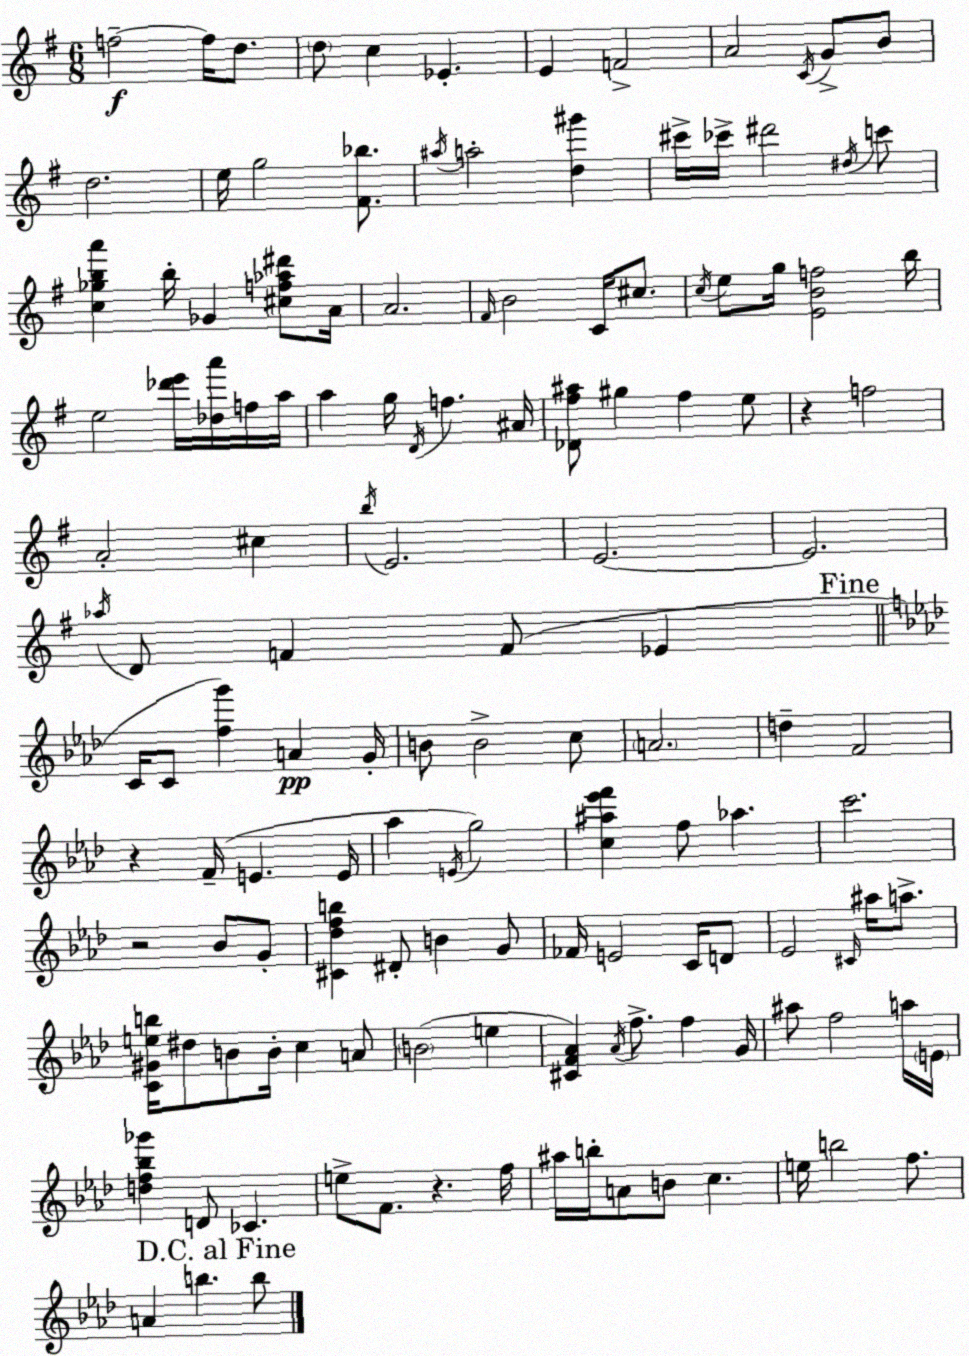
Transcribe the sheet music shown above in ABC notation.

X:1
T:
M:6/8
L:1/8
K:G
!f!!tenuto!=f4- =f/2 d3/2 | d c2 ._E3 | E2 !accent!=F4 | A4 {/C/2} !accent!G B |
d6 | e/2 g4 [F_b]3/2 | {/^a/2} .=a4 [d^g']2 | !accent!^c'/2 !accent!_c'/2 ^d'4 {/^d/2} =c' |
[c_gba']2 .b/2 _G2 [^c=f_a^d'] =A/2 | A6 | {F/2} B4 C/2 ^c3/2 | {/c/2} e g/2 [EB=f]4 b/2 |
e4 [_d'e']/2 [_da']/2 =f/2 a/2 | a2 g/2 {/D/2} =f3 ^A/2 | [_Df^a] ^g2 f2 e | z2 =f4 |
.A4 ^c2 | {/b/2} E6 | E6- | E6 |
{/_a/2} D =F2 (=F _E2 "^Fine"||
K:Ab
C/2 C [fg']2) !pp!=A2 .G/2 | =B !accent!=B4 c | =A6 | !tenuto!=d2 F4 |
z2 (!tenuto!F/2 =E3 =E/2 | a2 {/=E/2} g4) | [c^ae'f']2 f _a3 | c'6 |
z4 B .G | [^Cdf=b]2 .^D =B2 G | _F/2 =E4 C/2 =D | E4 {^C/2} ^a/2 !accent!=a3/2 |
[C^G=e=b]/2 ^d =B .=B/2 c2 =A | (=B4 =e2 | [^CFA]2) {/A/2} !accent!f3/2 f2 G/2 | ^a f4 =a/2 =E/2 |
[=dfb_g']2 =D _C3 | !accent!=e F3/2 z3 f/2 | ^a/2 .=b/2 =A =B c3 | =e/2 =b4 f3/2 |
=A2 =b3 =b "^D.C. al Fine"|]